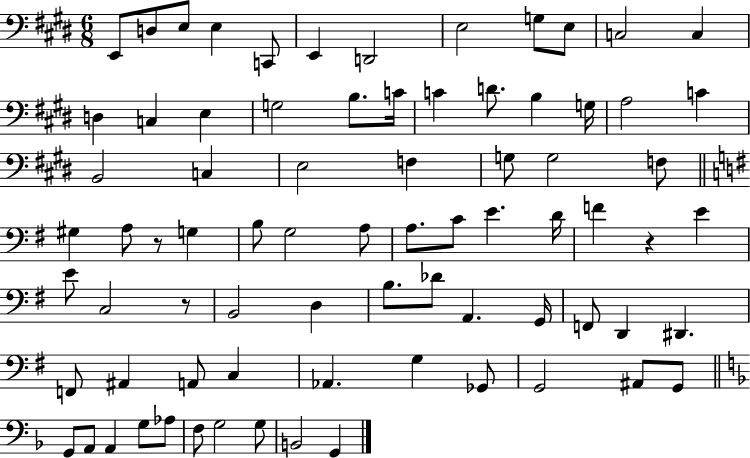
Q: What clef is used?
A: bass